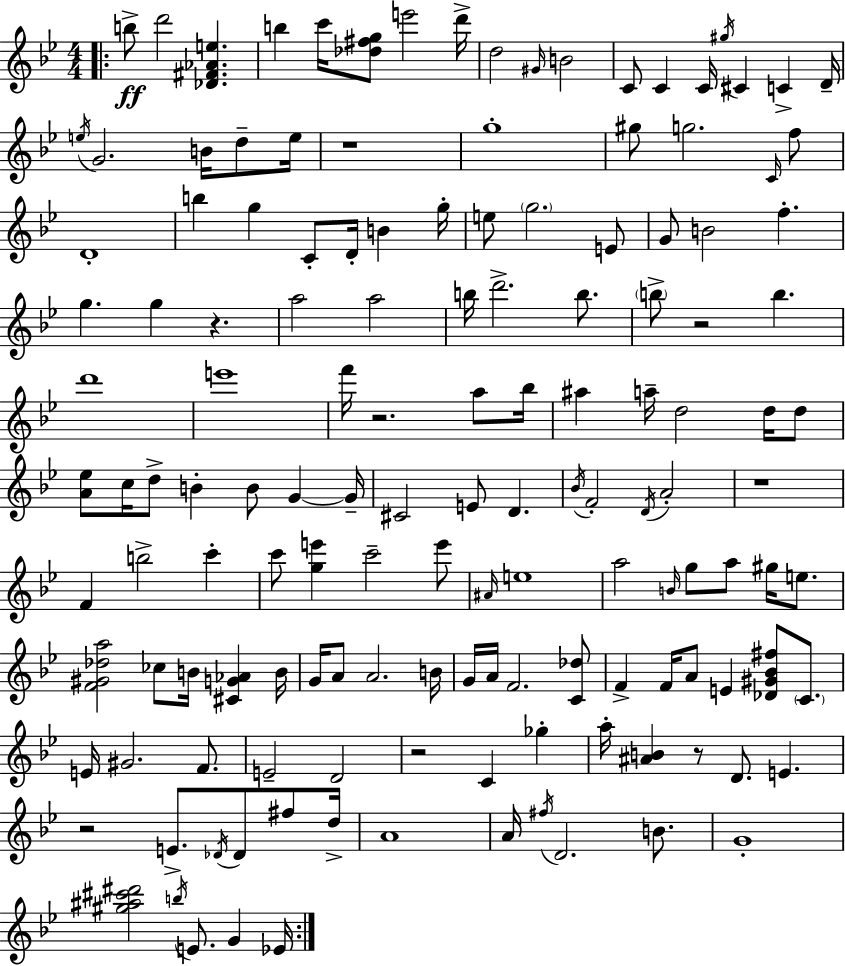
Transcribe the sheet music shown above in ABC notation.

X:1
T:
M:4/4
L:1/8
K:Bb
|: !ff!!accent!=b d'4 [_D^F_A=e]3 | =b2 c'/2 [_d^fg] =e'4 !accent!=d'/2 | d4 {^G/2} =B4 | C C2 C/2 {/^g/2} ^C2 !accent!=C2 !tenuto!D/2 |
{/=e/2} G6 =B/2 !tenuto!d =e/2 | z8 | .g8 | ^g =g6 {C/2} f |
.D8 | =b2 g2 .C .D/2 =B2 .g/2 | =e g6 =E | G =B4 .f3 |
g3 g2 z3 | a4 a4 | =b/2 !accent!d'6 =b3/2 | !accent!=b z4 =b3 |
d'8 | =e'8 | f'/2 z6 a b/2 | ^a2 !tenuto!=a/2 d4 d/2 d |
[Ae] c/2 !accent!d .=B2 =B G2- !tenuto!G/2 | ^C4 =E D3 | {/B/2} .F4 {/D/2} .A4 | z8 |
F2 !accent!=b4 .c'2 | c' [g=e']2 !tenuto!c'4 =e' | {^A/2} =e8 | a4 {=B/2} g a ^g/2 =e3/2 |
[F^G_da]4 _c =B/2 [^C=G_A]2 =B/2 | G/2 A A6 =B/2 | G/2 A/2 F6 [C_d] | !accent!F2 F/2 A =E2 [_D^GB^f] C3/2 |
=E/2 ^G6 F3/2 | !tenuto!=E4 D4 | z4 C2 ._g2 | .a/2 [^A=B]2 z D3/2 =E3 |
z4 !accent!=E3/2 {/_D/2} _D ^f !accent!=d/2 | A8 | A/2 {/^f/2} D6 =B3/2 | .G8 |
[^g^a^c'^d']4 {/=b/2} =E3/2 =G2 _E/2 :|